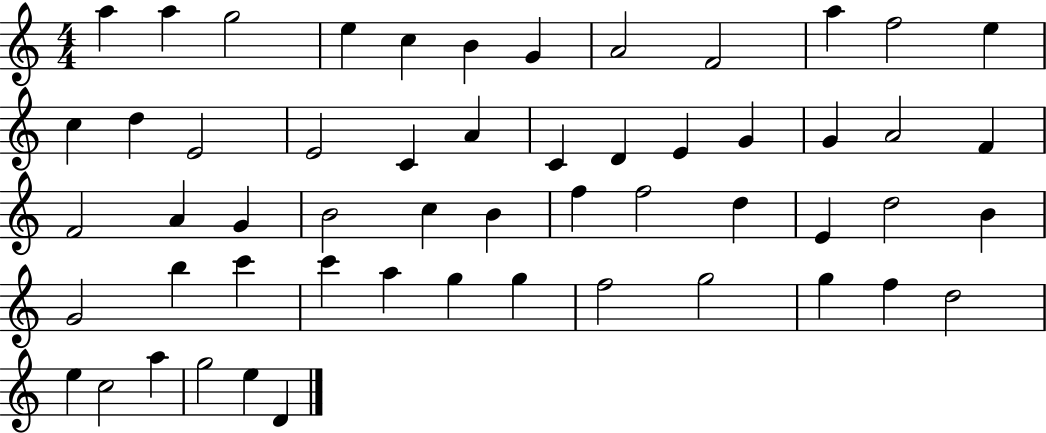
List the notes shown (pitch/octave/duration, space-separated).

A5/q A5/q G5/h E5/q C5/q B4/q G4/q A4/h F4/h A5/q F5/h E5/q C5/q D5/q E4/h E4/h C4/q A4/q C4/q D4/q E4/q G4/q G4/q A4/h F4/q F4/h A4/q G4/q B4/h C5/q B4/q F5/q F5/h D5/q E4/q D5/h B4/q G4/h B5/q C6/q C6/q A5/q G5/q G5/q F5/h G5/h G5/q F5/q D5/h E5/q C5/h A5/q G5/h E5/q D4/q